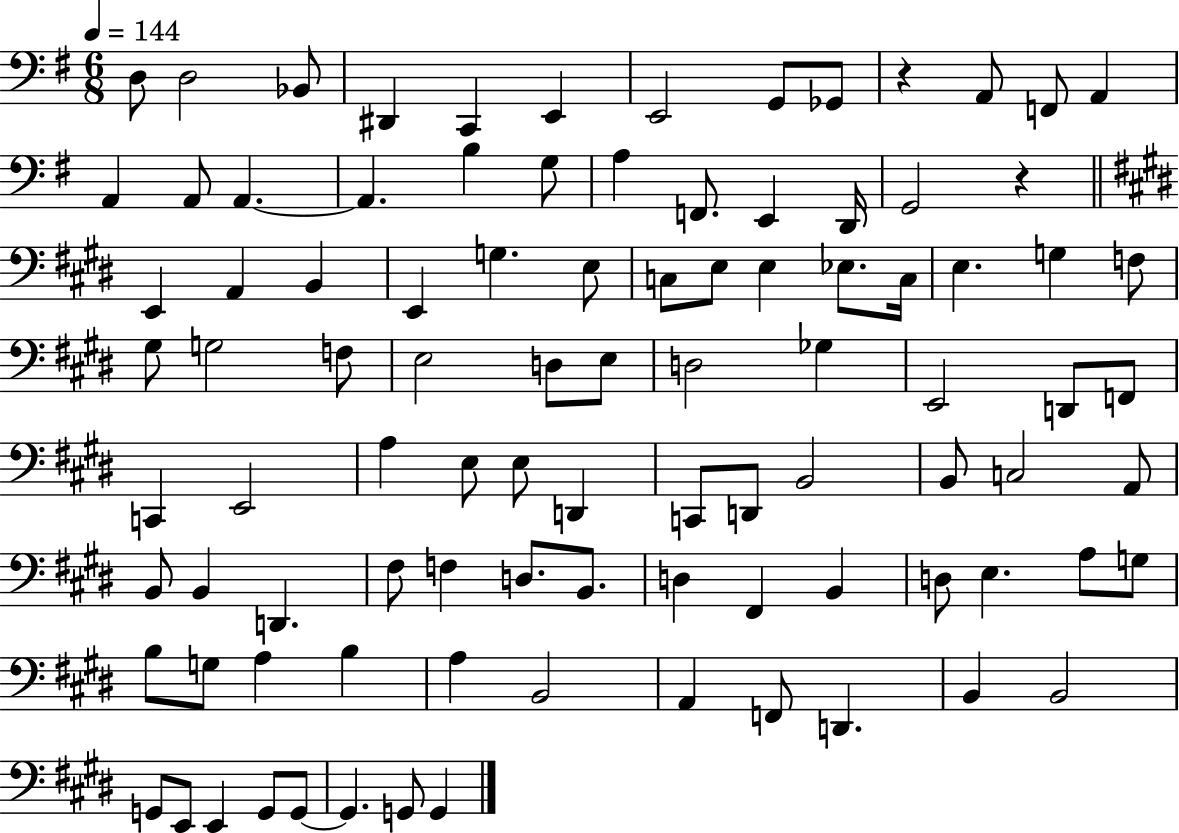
{
  \clef bass
  \numericTimeSignature
  \time 6/8
  \key g \major
  \tempo 4 = 144
  d8 d2 bes,8 | dis,4 c,4 e,4 | e,2 g,8 ges,8 | r4 a,8 f,8 a,4 | \break a,4 a,8 a,4.~ | a,4. b4 g8 | a4 f,8. e,4 d,16 | g,2 r4 | \break \bar "||" \break \key e \major e,4 a,4 b,4 | e,4 g4. e8 | c8 e8 e4 ees8. c16 | e4. g4 f8 | \break gis8 g2 f8 | e2 d8 e8 | d2 ges4 | e,2 d,8 f,8 | \break c,4 e,2 | a4 e8 e8 d,4 | c,8 d,8 b,2 | b,8 c2 a,8 | \break b,8 b,4 d,4. | fis8 f4 d8. b,8. | d4 fis,4 b,4 | d8 e4. a8 g8 | \break b8 g8 a4 b4 | a4 b,2 | a,4 f,8 d,4. | b,4 b,2 | \break g,8 e,8 e,4 g,8 g,8~ | g,4. g,8 g,4 | \bar "|."
}